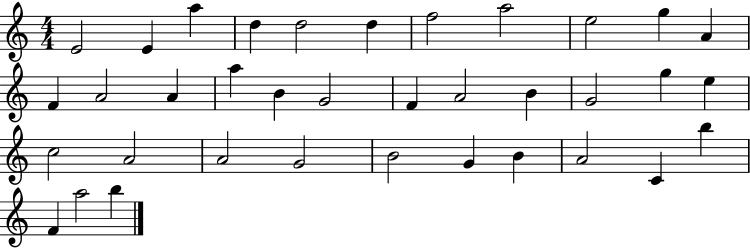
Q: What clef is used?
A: treble